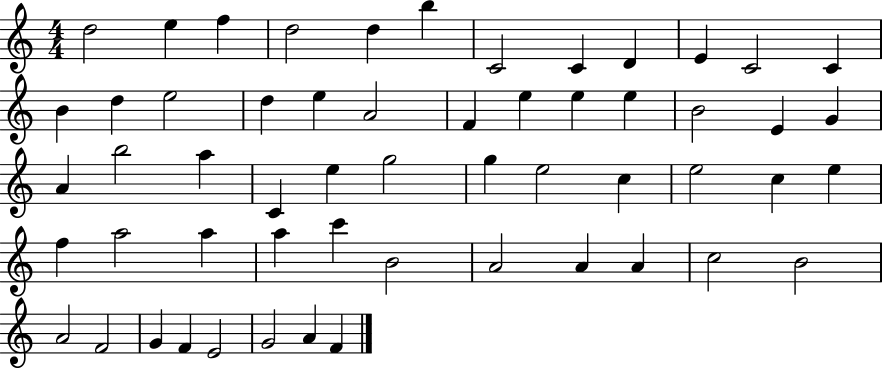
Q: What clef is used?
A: treble